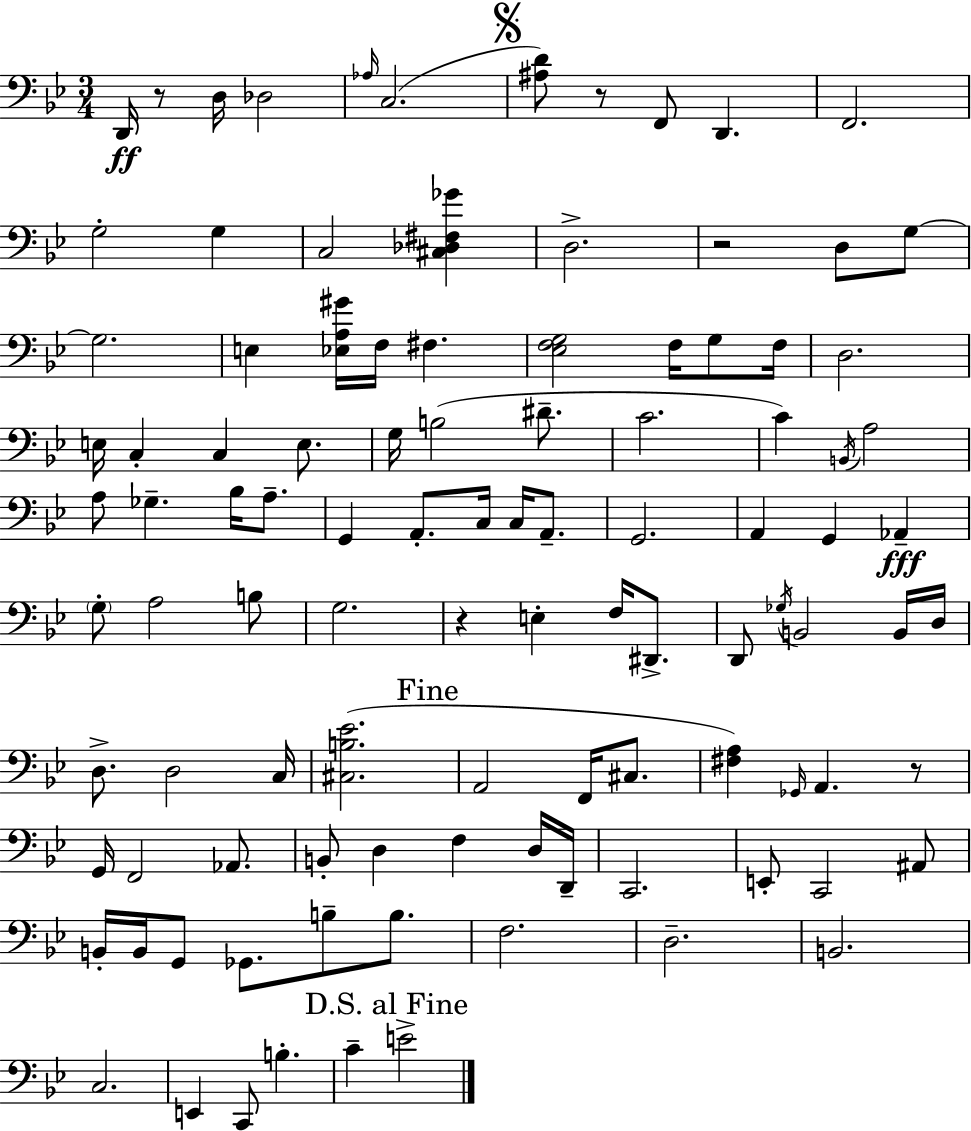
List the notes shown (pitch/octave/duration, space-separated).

D2/s R/e D3/s Db3/h {Ab3/s} C3/h. [A#3,D4]/e R/e F2/e D2/q. F2/h. G3/h G3/q C3/h [C#3,Db3,F#3,Gb4]/q D3/h. R/h D3/e G3/e G3/h. E3/q [Eb3,A3,G#4]/s F3/s F#3/q. [Eb3,F3,G3]/h F3/s G3/e F3/s D3/h. E3/s C3/q C3/q E3/e. G3/s B3/h D#4/e. C4/h. C4/q {B2/s} A3/h A3/e Gb3/q. Bb3/s A3/e. G2/q A2/e. C3/s C3/s A2/e. G2/h. A2/q G2/q Ab2/q G3/e A3/h B3/e G3/h. R/q E3/q F3/s D#2/e. D2/e {Gb3/s} B2/h B2/s D3/s D3/e. D3/h C3/s [C#3,B3,Eb4]/h. A2/h F2/s C#3/e. [F#3,A3]/q {Gb2/s} A2/q. R/e G2/s F2/h Ab2/e. B2/e D3/q F3/q D3/s D2/s C2/h. E2/e C2/h A#2/e B2/s B2/s G2/e Gb2/e. B3/e B3/e. F3/h. D3/h. B2/h. C3/h. E2/q C2/e B3/q. C4/q E4/h